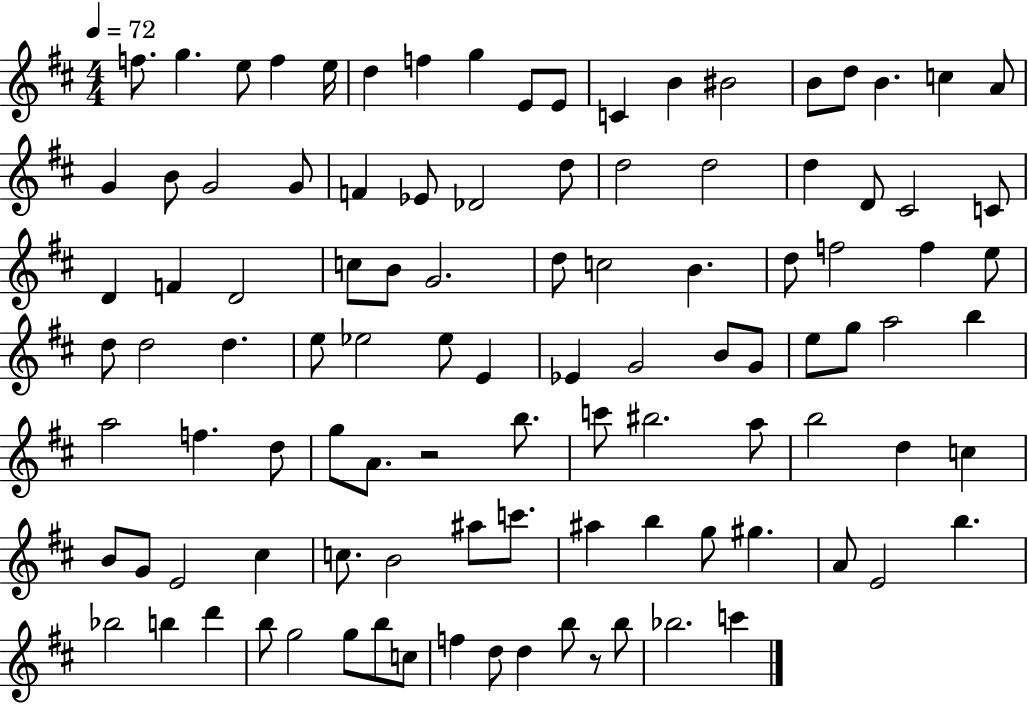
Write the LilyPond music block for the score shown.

{
  \clef treble
  \numericTimeSignature
  \time 4/4
  \key d \major
  \tempo 4 = 72
  f''8. g''4. e''8 f''4 e''16 | d''4 f''4 g''4 e'8 e'8 | c'4 b'4 bis'2 | b'8 d''8 b'4. c''4 a'8 | \break g'4 b'8 g'2 g'8 | f'4 ees'8 des'2 d''8 | d''2 d''2 | d''4 d'8 cis'2 c'8 | \break d'4 f'4 d'2 | c''8 b'8 g'2. | d''8 c''2 b'4. | d''8 f''2 f''4 e''8 | \break d''8 d''2 d''4. | e''8 ees''2 ees''8 e'4 | ees'4 g'2 b'8 g'8 | e''8 g''8 a''2 b''4 | \break a''2 f''4. d''8 | g''8 a'8. r2 b''8. | c'''8 bis''2. a''8 | b''2 d''4 c''4 | \break b'8 g'8 e'2 cis''4 | c''8. b'2 ais''8 c'''8. | ais''4 b''4 g''8 gis''4. | a'8 e'2 b''4. | \break bes''2 b''4 d'''4 | b''8 g''2 g''8 b''8 c''8 | f''4 d''8 d''4 b''8 r8 b''8 | bes''2. c'''4 | \break \bar "|."
}